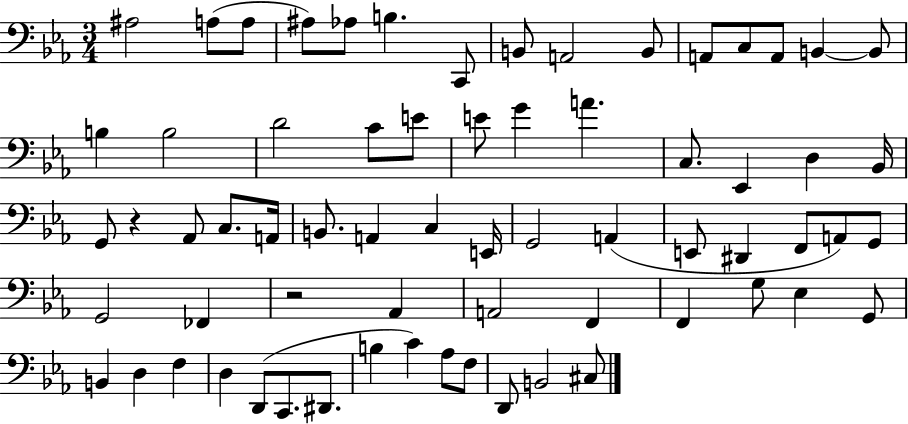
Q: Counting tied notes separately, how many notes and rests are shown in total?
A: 67